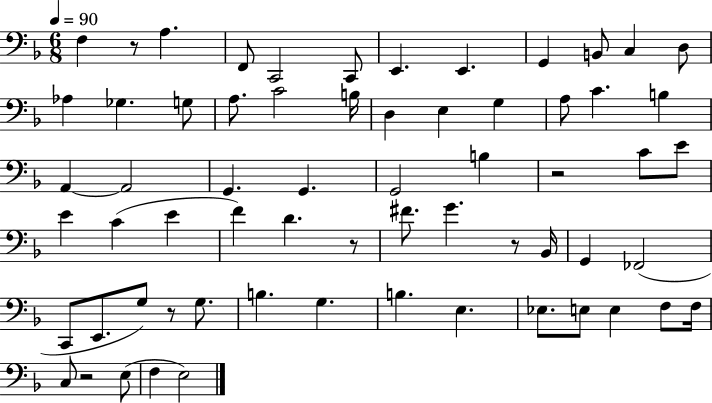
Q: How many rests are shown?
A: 6